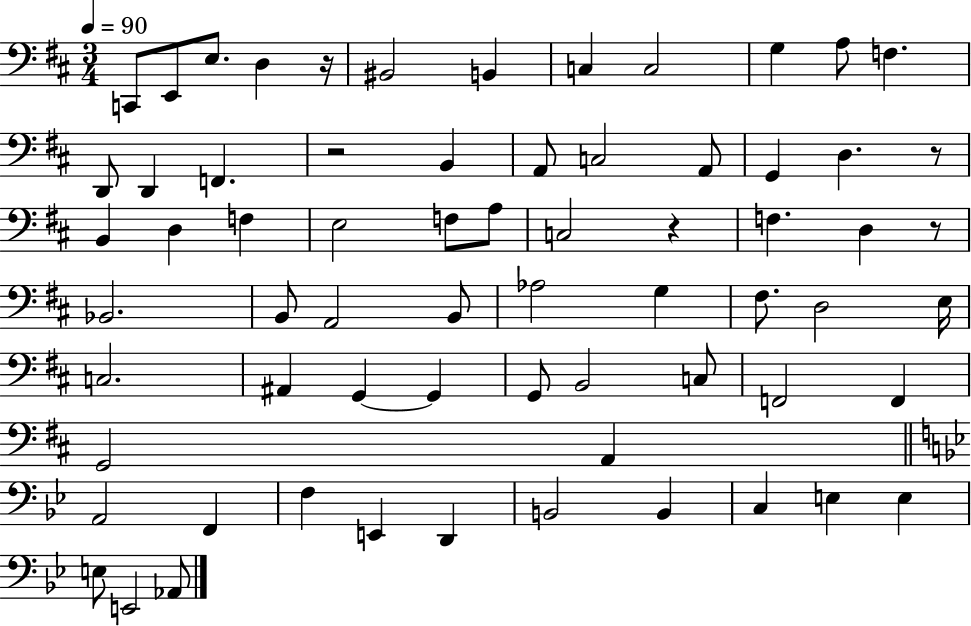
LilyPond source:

{
  \clef bass
  \numericTimeSignature
  \time 3/4
  \key d \major
  \tempo 4 = 90
  c,8 e,8 e8. d4 r16 | bis,2 b,4 | c4 c2 | g4 a8 f4. | \break d,8 d,4 f,4. | r2 b,4 | a,8 c2 a,8 | g,4 d4. r8 | \break b,4 d4 f4 | e2 f8 a8 | c2 r4 | f4. d4 r8 | \break bes,2. | b,8 a,2 b,8 | aes2 g4 | fis8. d2 e16 | \break c2. | ais,4 g,4~ g,4 | g,8 b,2 c8 | f,2 f,4 | \break g,2 a,4 | \bar "||" \break \key bes \major a,2 f,4 | f4 e,4 d,4 | b,2 b,4 | c4 e4 e4 | \break e8 e,2 aes,8 | \bar "|."
}